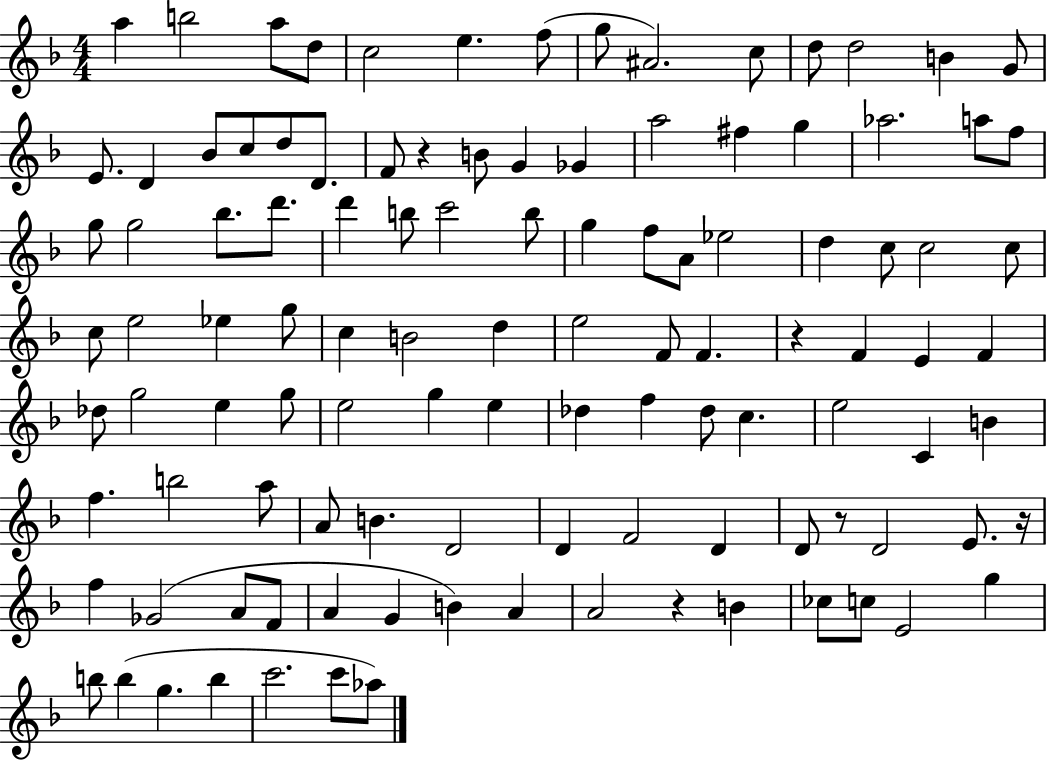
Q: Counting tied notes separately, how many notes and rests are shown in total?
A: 111